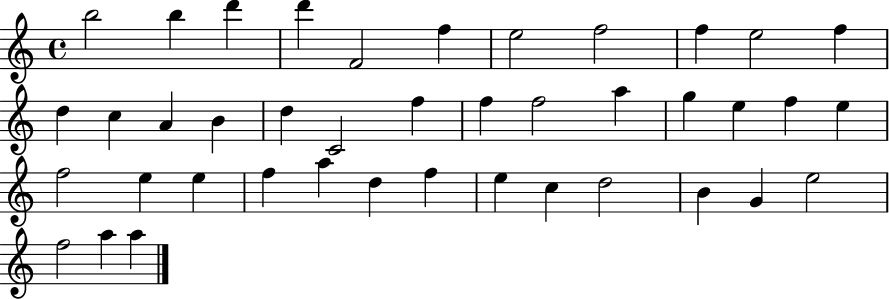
B5/h B5/q D6/q D6/q F4/h F5/q E5/h F5/h F5/q E5/h F5/q D5/q C5/q A4/q B4/q D5/q C4/h F5/q F5/q F5/h A5/q G5/q E5/q F5/q E5/q F5/h E5/q E5/q F5/q A5/q D5/q F5/q E5/q C5/q D5/h B4/q G4/q E5/h F5/h A5/q A5/q